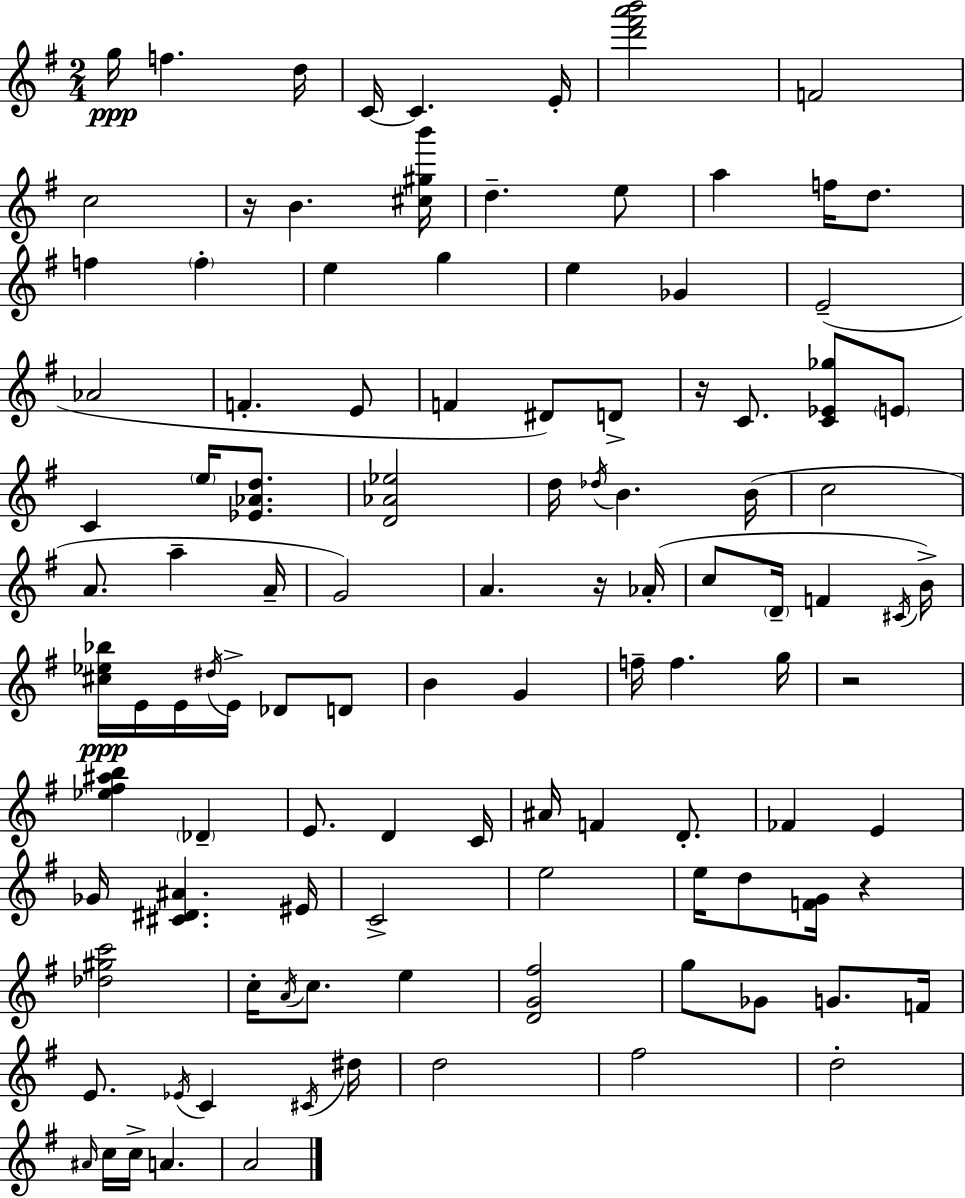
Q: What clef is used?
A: treble